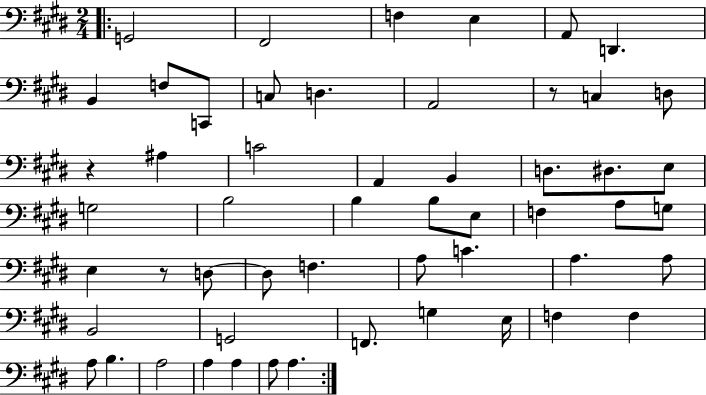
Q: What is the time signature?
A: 2/4